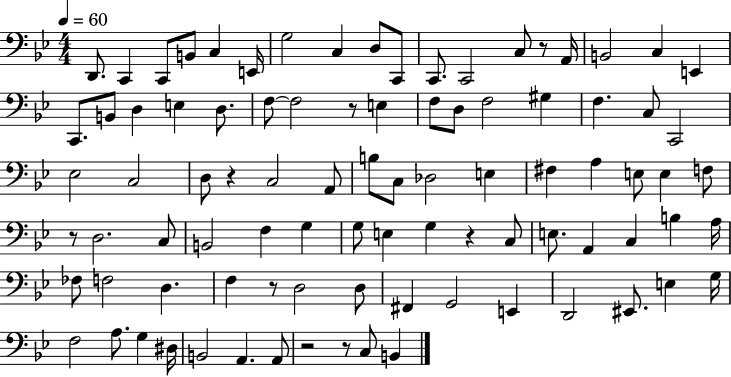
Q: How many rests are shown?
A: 8